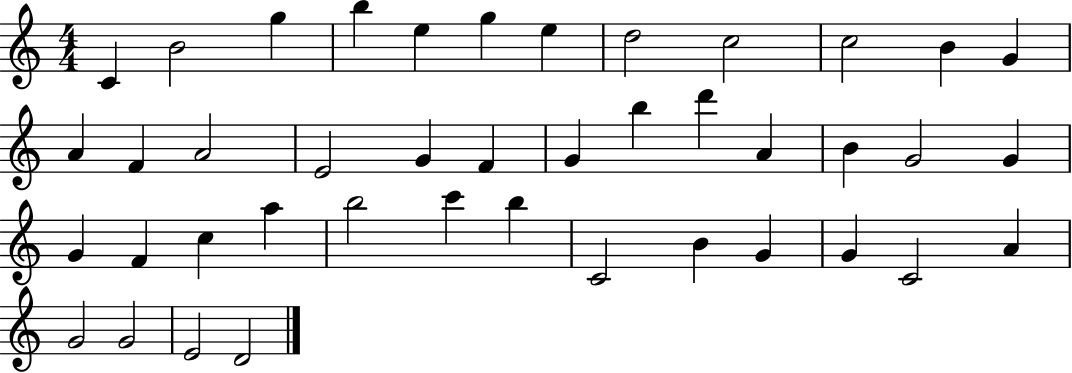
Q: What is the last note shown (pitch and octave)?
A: D4